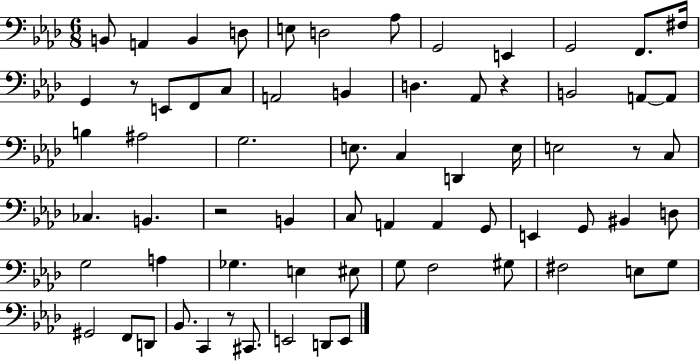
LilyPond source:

{
  \clef bass
  \numericTimeSignature
  \time 6/8
  \key aes \major
  b,8 a,4 b,4 d8 | e8 d2 aes8 | g,2 e,4 | g,2 f,8. fis16 | \break g,4 r8 e,8 f,8 c8 | a,2 b,4 | d4. aes,8 r4 | b,2 a,8~ a,8 | \break b4 ais2 | g2. | e8. c4 d,4 e16 | e2 r8 c8 | \break ces4. b,4. | r2 b,4 | c8 a,4 a,4 g,8 | e,4 g,8 bis,4 d8 | \break g2 a4 | ges4. e4 eis8 | g8 f2 gis8 | fis2 e8 g8 | \break gis,2 f,8 d,8 | bes,8. c,4 r8 cis,8. | e,2 d,8 e,8 | \bar "|."
}